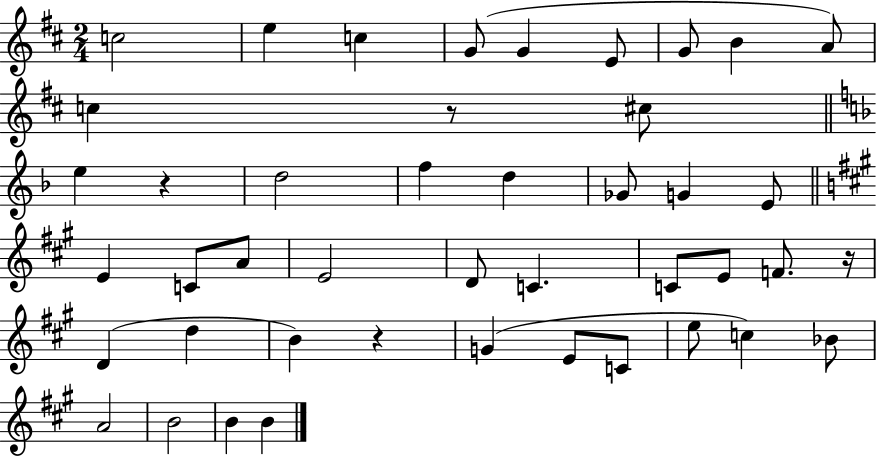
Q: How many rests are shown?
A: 4